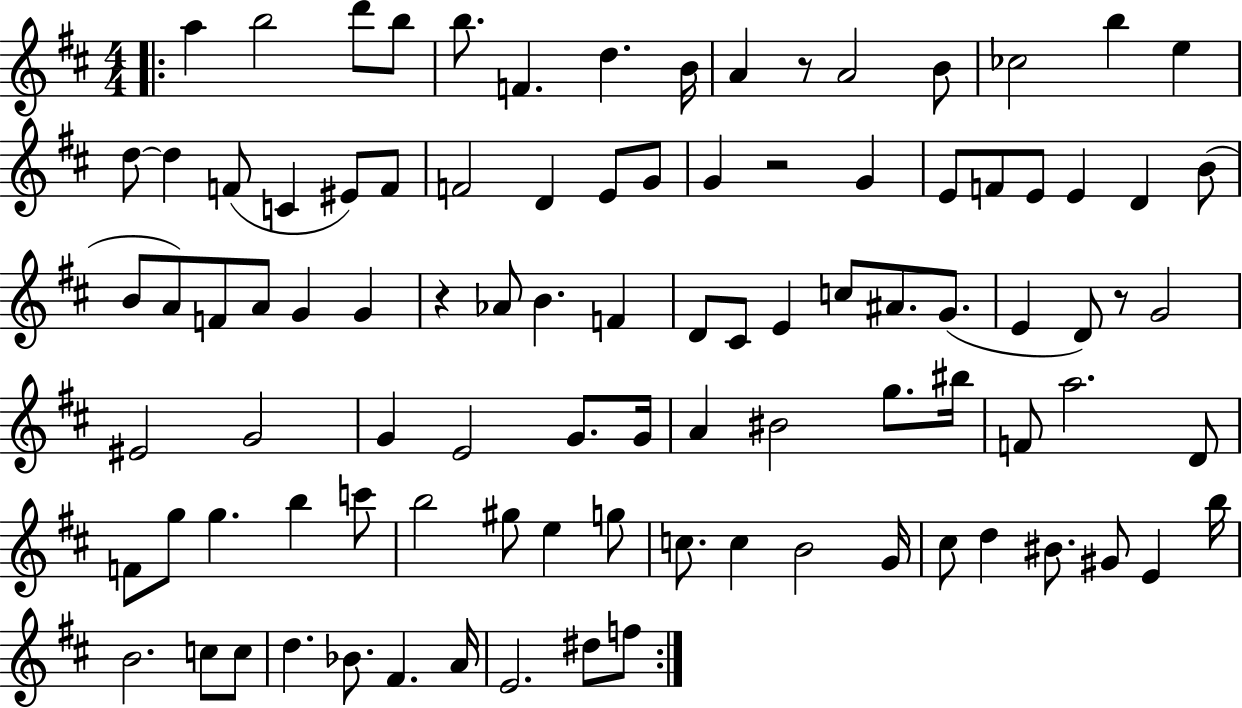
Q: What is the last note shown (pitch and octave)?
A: F5